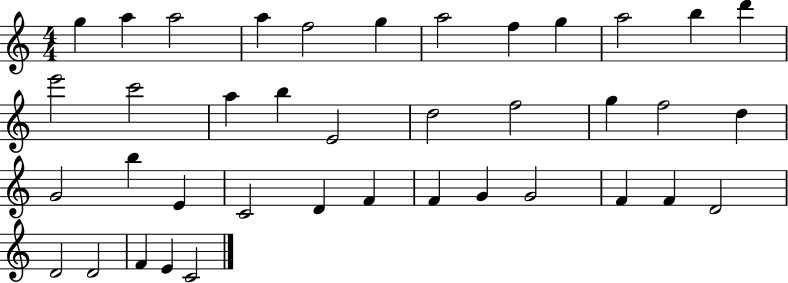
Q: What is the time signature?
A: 4/4